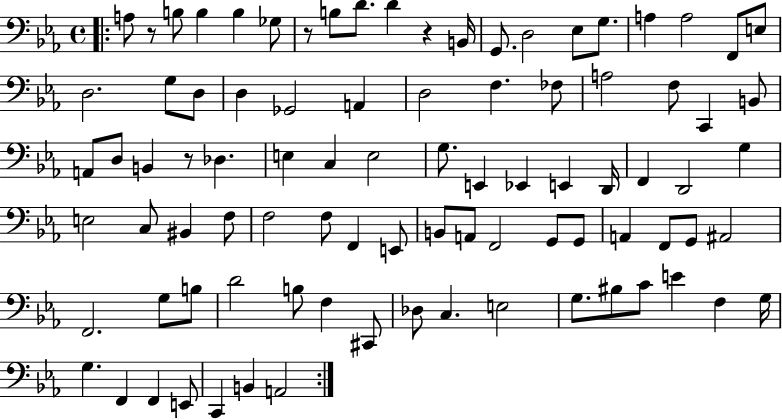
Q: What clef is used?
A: bass